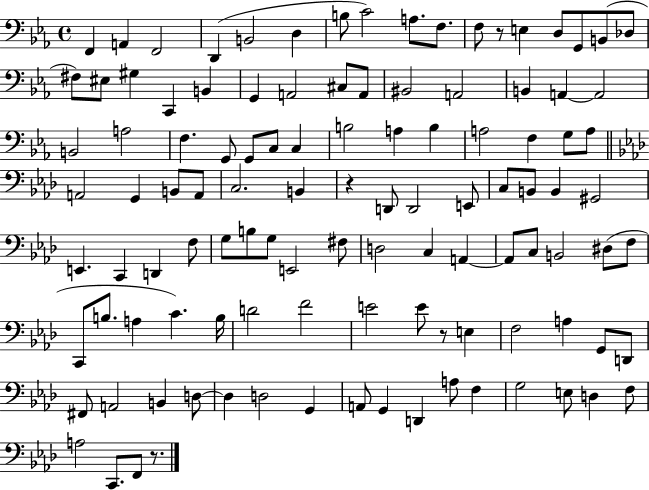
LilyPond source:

{
  \clef bass
  \time 4/4
  \defaultTimeSignature
  \key ees \major
  f,4 a,4 f,2 | d,4( b,2 d4 | b8 c'2) a8. f8. | f8 r8 e4 d8 g,8 b,8( des8 | \break fis8) eis8 gis4 c,4 b,4 | g,4 a,2 cis8 a,8 | bis,2 a,2 | b,4 a,4~ a,2 | \break b,2 a2 | f4. g,8 g,8 c8 c4 | b2 a4 b4 | a2 f4 g8 a8 | \break \bar "||" \break \key f \minor a,2 g,4 b,8 a,8 | c2. b,4 | r4 d,8 d,2 e,8 | c8 b,8 b,4 gis,2 | \break e,4. c,4 d,4 f8 | g8 b8 g8 e,2 fis8 | d2 c4 a,4~ | a,8 c8 b,2 dis8( f8 | \break c,8 b8. a4 c'4.) b16 | d'2 f'2 | e'2 e'8 r8 e4 | f2 a4 g,8 d,8 | \break fis,8 a,2 b,4 d8~ | d4 d2 g,4 | a,8 g,4 d,4 a8 f4 | g2 e8 d4 f8 | \break a2 c,8. f,8 r8. | \bar "|."
}